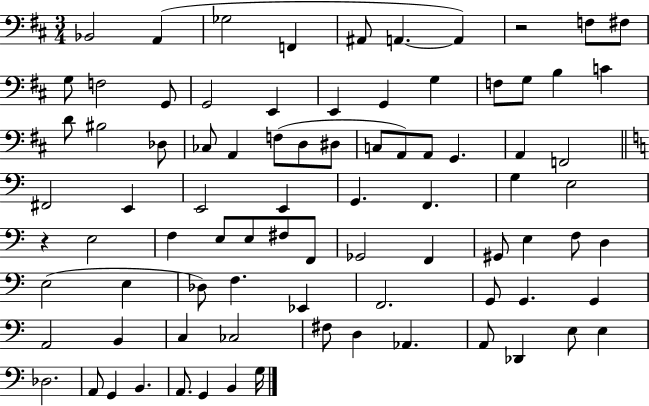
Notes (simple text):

Bb2/h A2/q Gb3/h F2/q A#2/e A2/q. A2/q R/h F3/e F#3/e G3/e F3/h G2/e G2/h E2/q E2/q G2/q G3/q F3/e G3/e B3/q C4/q D4/e B#3/h Db3/e Cb3/e A2/q F3/e D3/e D#3/e C3/e A2/e A2/e G2/q. A2/q F2/h F#2/h E2/q E2/h E2/q G2/q. F2/q. G3/q E3/h R/q E3/h F3/q E3/e E3/e F#3/e F2/e Gb2/h F2/q G#2/e E3/q F3/e D3/q E3/h E3/q Db3/e F3/q. Eb2/q F2/h. G2/e G2/q. G2/q A2/h B2/q C3/q Cb3/h F#3/e D3/q Ab2/q. A2/e Db2/q E3/e E3/q Db3/h. A2/e G2/q B2/q. A2/e. G2/q B2/q G3/s